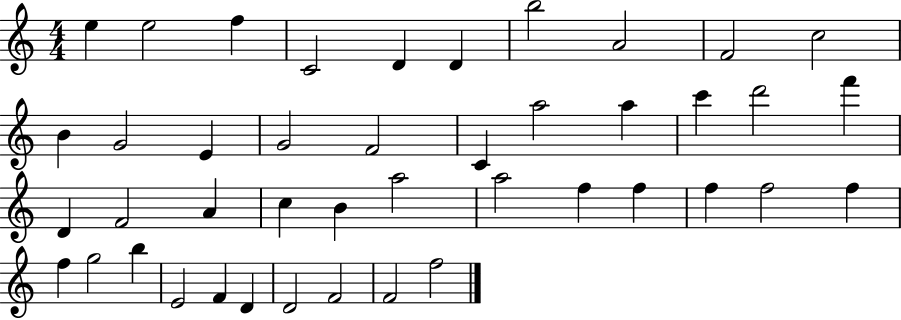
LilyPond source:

{
  \clef treble
  \numericTimeSignature
  \time 4/4
  \key c \major
  e''4 e''2 f''4 | c'2 d'4 d'4 | b''2 a'2 | f'2 c''2 | \break b'4 g'2 e'4 | g'2 f'2 | c'4 a''2 a''4 | c'''4 d'''2 f'''4 | \break d'4 f'2 a'4 | c''4 b'4 a''2 | a''2 f''4 f''4 | f''4 f''2 f''4 | \break f''4 g''2 b''4 | e'2 f'4 d'4 | d'2 f'2 | f'2 f''2 | \break \bar "|."
}